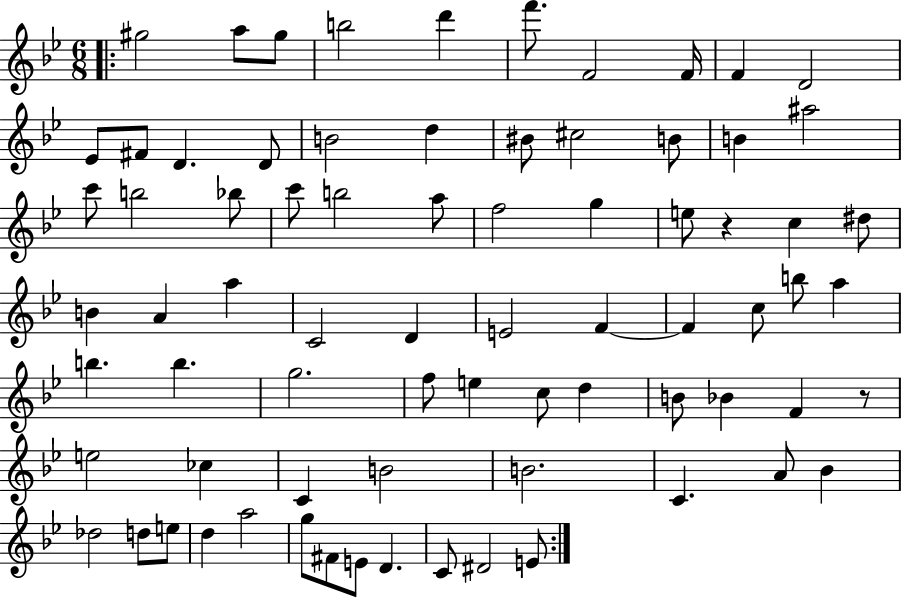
{
  \clef treble
  \numericTimeSignature
  \time 6/8
  \key bes \major
  \repeat volta 2 { \bar ".|:" gis''2 a''8 gis''8 | b''2 d'''4 | f'''8. f'2 f'16 | f'4 d'2 | \break ees'8 fis'8 d'4. d'8 | b'2 d''4 | bis'8 cis''2 b'8 | b'4 ais''2 | \break c'''8 b''2 bes''8 | c'''8 b''2 a''8 | f''2 g''4 | e''8 r4 c''4 dis''8 | \break b'4 a'4 a''4 | c'2 d'4 | e'2 f'4~ | f'4 c''8 b''8 a''4 | \break b''4. b''4. | g''2. | f''8 e''4 c''8 d''4 | b'8 bes'4 f'4 r8 | \break e''2 ces''4 | c'4 b'2 | b'2. | c'4. a'8 bes'4 | \break des''2 d''8 e''8 | d''4 a''2 | g''8 fis'8 e'8 d'4. | c'8 dis'2 e'8 | \break }
}